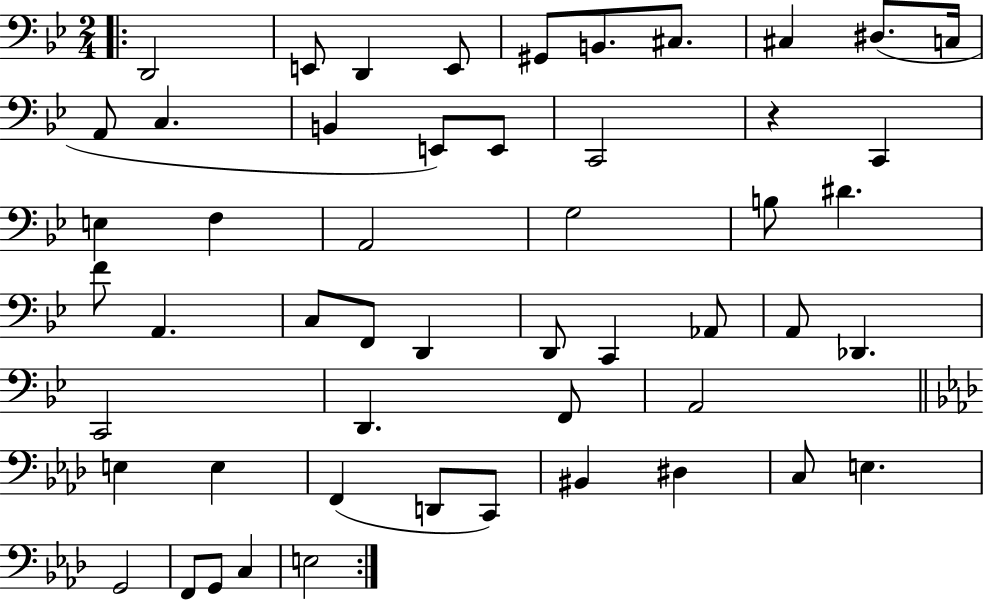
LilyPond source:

{
  \clef bass
  \numericTimeSignature
  \time 2/4
  \key bes \major
  \repeat volta 2 { \bar ".|:" d,2 | e,8 d,4 e,8 | gis,8 b,8. cis8. | cis4 dis8.( c16 | \break a,8 c4. | b,4 e,8) e,8 | c,2 | r4 c,4 | \break e4 f4 | a,2 | g2 | b8 dis'4. | \break f'8 a,4. | c8 f,8 d,4 | d,8 c,4 aes,8 | a,8 des,4. | \break c,2 | d,4. f,8 | a,2 | \bar "||" \break \key f \minor e4 e4 | f,4( d,8 c,8) | bis,4 dis4 | c8 e4. | \break g,2 | f,8 g,8 c4 | e2 | }
}